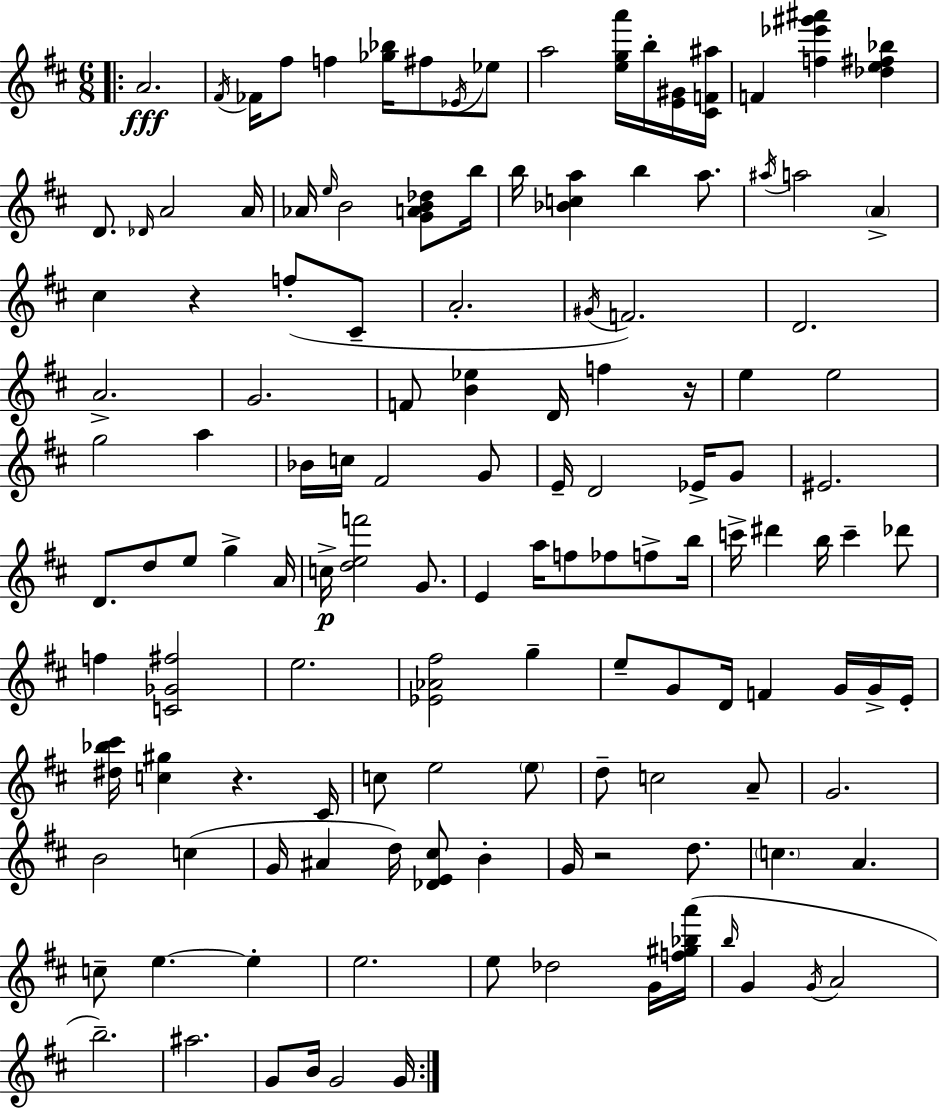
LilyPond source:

{
  \clef treble
  \numericTimeSignature
  \time 6/8
  \key d \major
  \repeat volta 2 { \bar ".|:" a'2.\fff | \acciaccatura { fis'16 } fes'16 fis''8 f''4 <ges'' bes''>16 fis''8 \acciaccatura { ees'16 } ees''8 | a''2 <e'' g'' a'''>16 b''16-. <e' gis'>16 <cis' f' ais''>16 | f'4 <f'' ees''' gis''' ais'''>4 <des'' e'' fis'' bes''>4 | \break d'8. \grace { des'16 } a'2 a'16 | aes'16 \grace { e''16 } b'2 <g' a' b' des''>8 b''16 | b''16 <bes' c'' a''>4 b''4 a''8. | \acciaccatura { ais''16 } a''2 \parenthesize a'4-> | \break cis''4 r4 f''8-.( cis'8-- | a'2.-. | \acciaccatura { gis'16 } f'2.) | d'2. | \break a'2.-> | g'2. | f'8 <b' ees''>4 d'16 f''4 r16 | e''4 e''2 | \break g''2 a''4 | bes'16 c''16 fis'2 g'8 | e'16-- d'2 ees'16-> g'8 | eis'2. | \break d'8. d''8 e''8 g''4-> a'16 | c''16->\p <d'' e'' f'''>2 g'8. | e'4 a''16 f''8 fes''8 f''8-> b''16 | c'''16-> dis'''4 b''16 c'''4-- des'''8 | \break f''4 <c' ges' fis''>2 | e''2. | <ees' aes' fis''>2 g''4-- | e''8-- g'8 d'16 f'4 g'16 g'16-> e'16-. | \break <dis'' bes'' cis'''>16 <c'' gis''>4 r4. cis'16 | c''8 e''2 \parenthesize e''8 | d''8-- c''2 a'8-- | g'2. | \break b'2 c''4( | g'16 ais'4 d''16) <des' e' cis''>8 b'4-. | g'16 r2 d''8. | \parenthesize c''4. a'4. | \break c''8-- e''4.~ e''4-. | e''2. | e''8 des''2 g'16 <f'' gis'' bes'' a'''>16( | \grace { b''16 } g'4 \acciaccatura { g'16 } a'2 | \break b''2.--) | ais''2. | g'8 b'16 g'2 g'16 | }
}